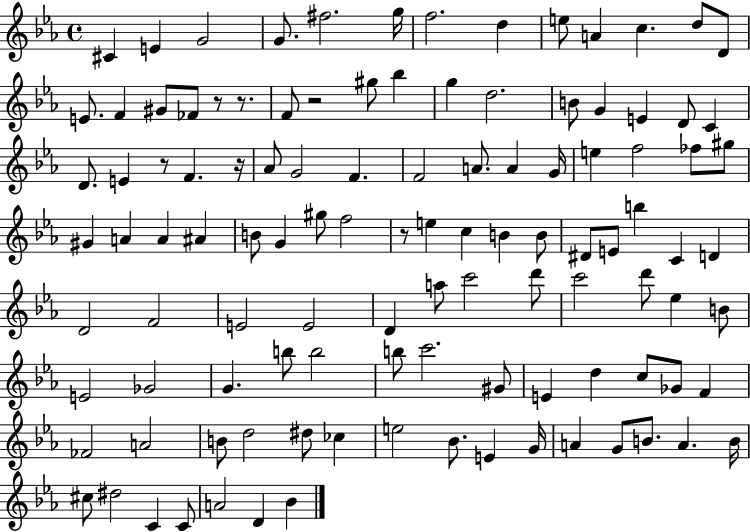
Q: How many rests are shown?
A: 6